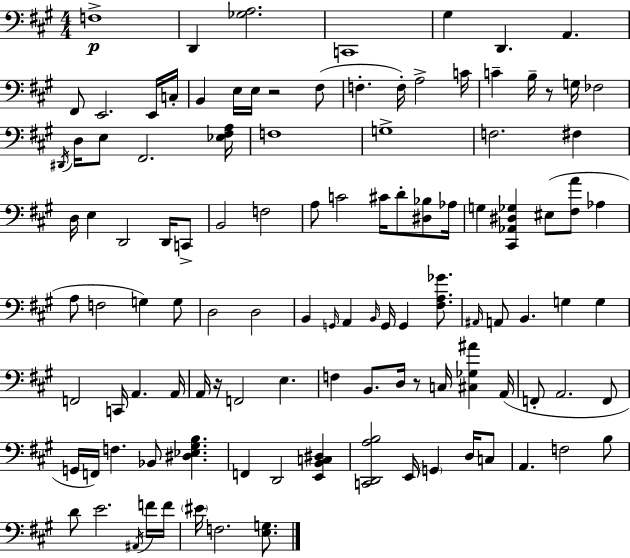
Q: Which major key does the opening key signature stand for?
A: A major